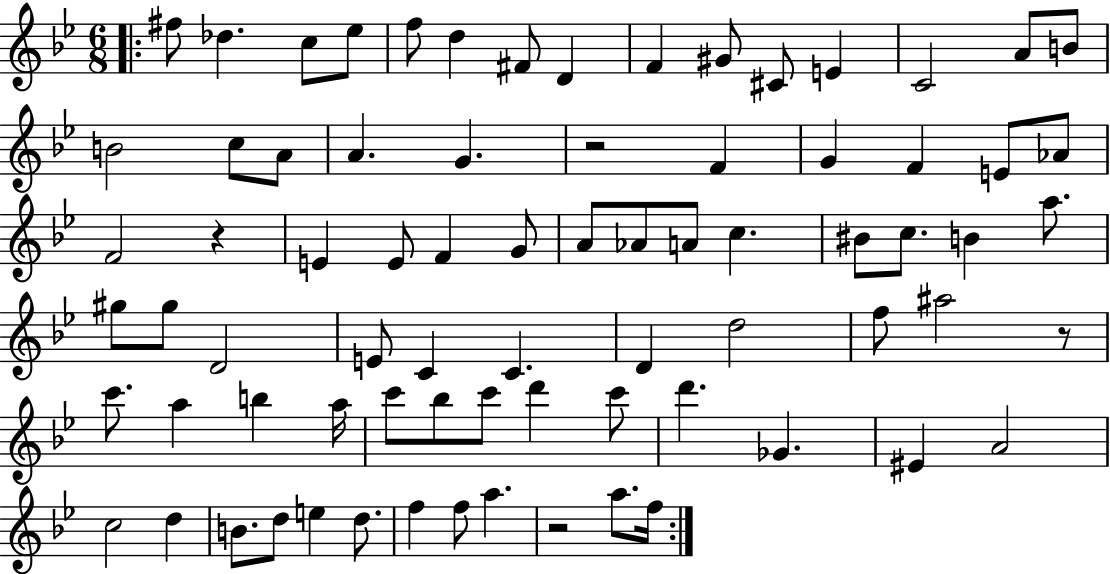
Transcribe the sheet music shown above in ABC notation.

X:1
T:
M:6/8
L:1/8
K:Bb
|: ^f _d3 c e | f d2 ^F D2 | F2 ^G ^C =E2 | C4 A =B |
=B4 c A | A3 G3 | z4 F2 | G2 F2 =E _A |
F4 z2 | =E2 =E F2 G | A _A =A c3 | ^B c3/2 =B2 a3/2 |
^g ^g D4 | =E C2 C3 | D2 d4 | f ^a4 z |
c'3/2 a2 =b2 a/2 | c' b c' d'2 c' | d'3 _G3 | ^E2 A4 |
c4 d2 | =B3/2 d =e2 d3/2 | f2 f a3 | z4 a3/2 f/2 :|